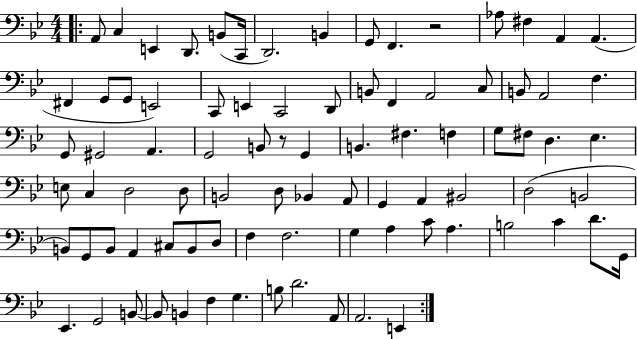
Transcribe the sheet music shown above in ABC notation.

X:1
T:
M:4/4
L:1/8
K:Bb clef=bass
|: A,, C,2 =E,,2 D,,3/2 (=B,, C,,/2 | D,,6) =B,,2 | G,, F,,3 z4 | _A, ^F,2 =A,,2 (=A,,3 |
^F,,2 G,, G,, =E,,4) | C,, =E,,2 C,,4 D,, | =B,, F,,2 A,,4 C, | =B,, A,,4 F,3 |
G,, ^G,,4 A,,3 | G,,4 =B,, z G,,2 | =B,,3 ^F,3 =F,2 | G, ^F, D,3 E,3 |
=E, C,2 D,4 D, | =B,,4 D, _B,,2 A,, | G,,2 A,,2 ^B,,4 | (D,4 =B,,4 |
=B,,) G,, =B,, A,,2 ^C, =B,, D, | F,2 F,6 | G,2 A,2 C A,3 | =B,4 C2 D3/2 G,,/2 |
E,,3 G,,4 =B,,- | =B,, =B,,2 F,2 G,3 | =B, D6 A,, | A,,6 =E,,2 :|